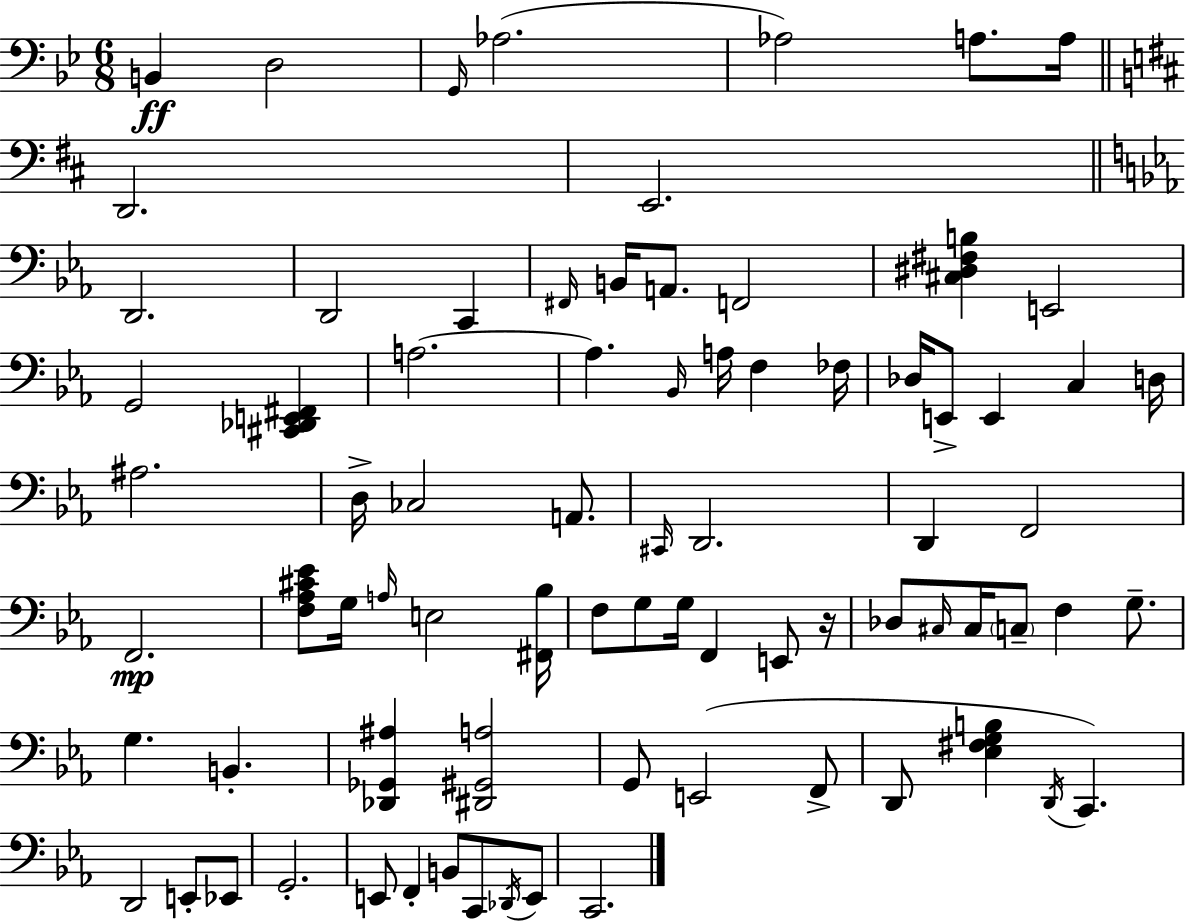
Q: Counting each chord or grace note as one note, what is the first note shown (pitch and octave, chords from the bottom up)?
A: B2